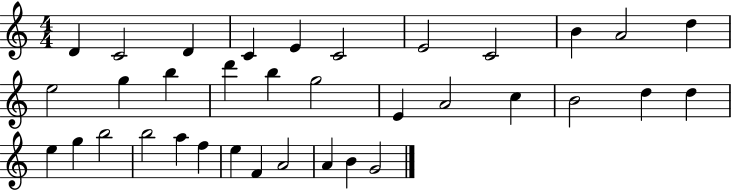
X:1
T:
M:4/4
L:1/8
K:C
D2 C4 D2 | C2 E2 C4 | E4 C4 | B2 A4 d2 |
e4 g2 b2 | d'2 b2 g4 | E2 A4 c2 | B4 d2 d2 |
e2 g2 b4 | b4 a2 f2 | e2 F2 A4 | A2 B2 G4 |]